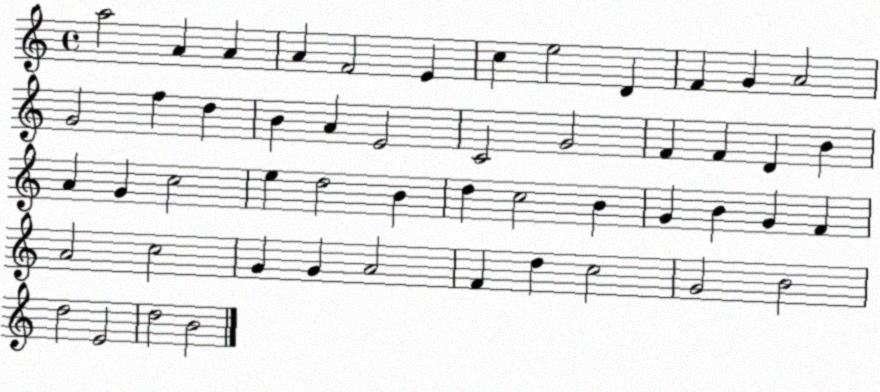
X:1
T:
M:C
L:1/8
K:C
a4 A2 A2 | A2 F4 E2 | c2 e4 D2 | F2 G2 A4 |
G4 f2 d2 | B2 A2 E4 | C4 G4 | F2 F2 D2 B2 |
A2 G2 c4 | e2 d4 B2 | d2 c4 B2 | G2 B2 G2 F2 |
A4 c4 | G2 G2 A4 | F2 d2 c4 | G4 B4 |
d4 E4 | d4 B4 |]